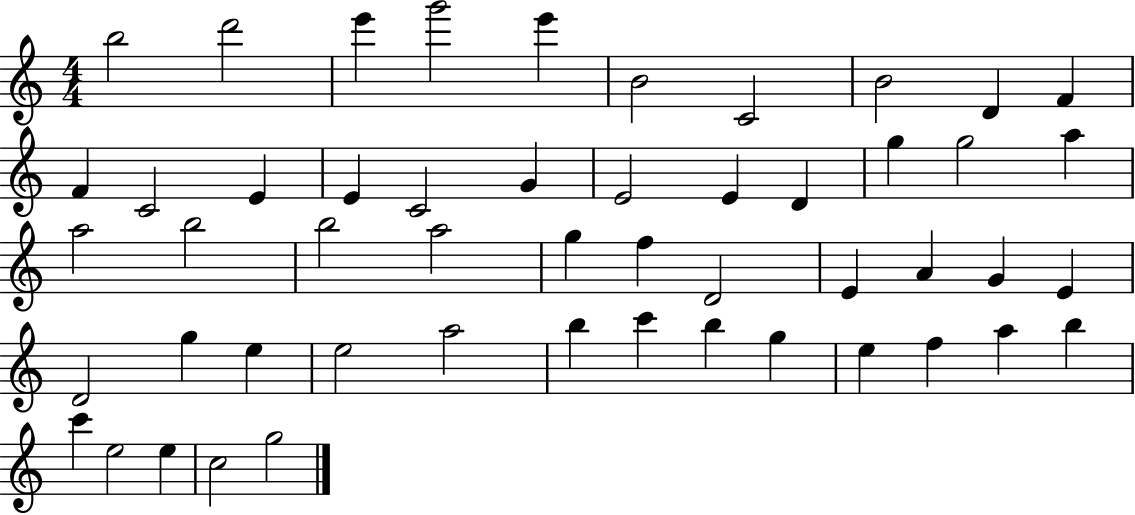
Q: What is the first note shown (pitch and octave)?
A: B5